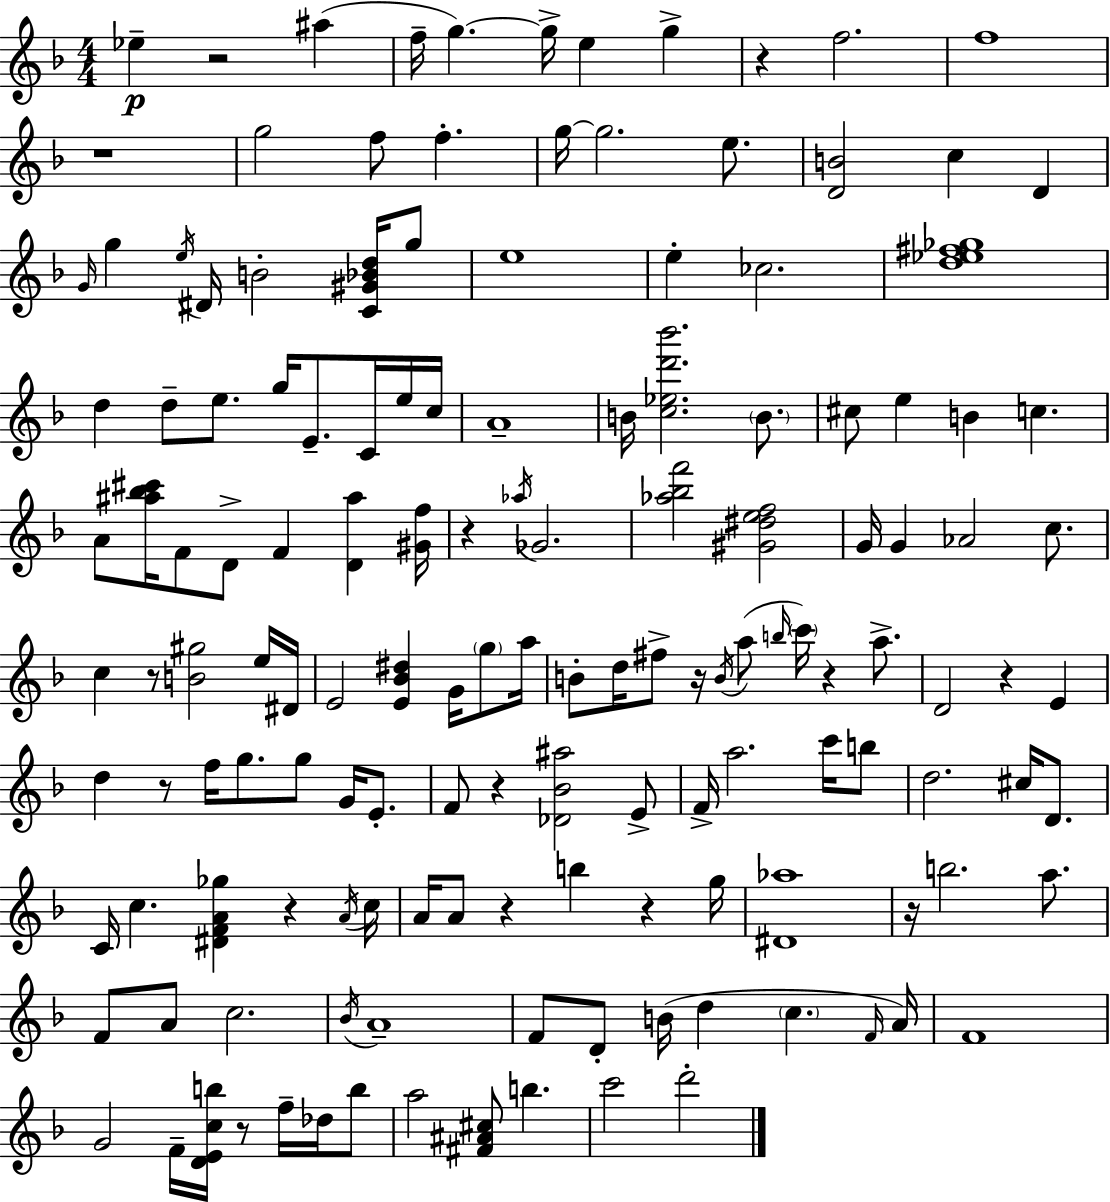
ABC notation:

X:1
T:
M:4/4
L:1/8
K:Dm
!p!!tenuto!_e2 z4 (^a2 | !tenuto!f/2 g3-) !accent!g/2 e2 !accent!g2 | z2 f6 | f8 |
z8 | g4 f .f3 | g/2- g6 e3/2 | [D=B]4 c2 D2 |
{G/2} g2 {/e/2} ^D/2 .=B4 [C^G_B=d]/2 =g | e8 | .e2 _c6 | [d_e^f_g]8 |
d2 !tenuto!d e3/2 g/2 !tenuto!E3/2 C/2 e/2 c/2 | !tenuto!A8 | =B/2 [c_ed'_b']6 =B3/2 | ^c e2 =B2 =c3 |
A [^ab^c']/2 F !accent!D F2 [D^a]2 [^Gf]/2 | z2 {/_a/2} _G6 | [_abf']4 [^G^def]4 | G/2 G2 _A4 c3/2 |
c2 z [=B^g]4 e/2 ^D/2 | E4 [EB^d]2 G/2 g a/2 | .=B d/2 !accent!^f z/2 {/=B/2} (a {=b/2} c'/2) z2 !accent!a3/2 | D4 z2 E2 |
d2 z f/2 g3/2 g G/2 .E3/2 | F z2 [_DB^a]4 !accent!E | !accent!F/2 a6 c'/2 =b | d6 ^c/2 D3/2 |
C/2 c3 [^DFA_g]2 z2 {/A/2} c/2 | A/2 A z2 =b2 z2 g/2 | [^D_a]8 | z/2 =b6 a3/2 |
F A c6 | {/B/2} !tenuto!A8 | F .D (=B/2 d2 c3 {F/2} A/2) | F8 |
G4 !tenuto!F/2 [DEc=b]/2 z !tenuto!f/2 _d/2 =b | a4 [^F^A^c] =b3 | c'4 .d'4 |]